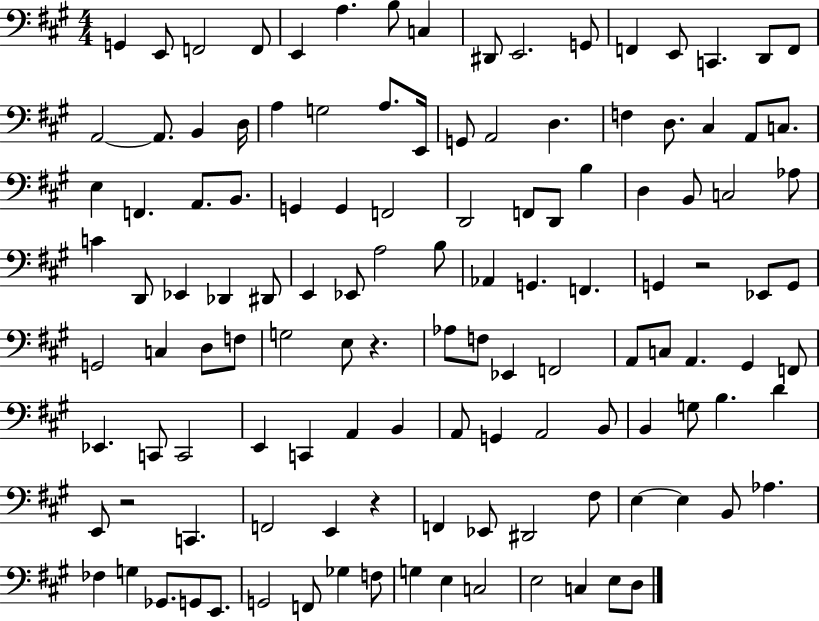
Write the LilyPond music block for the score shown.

{
  \clef bass
  \numericTimeSignature
  \time 4/4
  \key a \major
  g,4 e,8 f,2 f,8 | e,4 a4. b8 c4 | dis,8 e,2. g,8 | f,4 e,8 c,4. d,8 f,8 | \break a,2~ a,8. b,4 d16 | a4 g2 a8. e,16 | g,8 a,2 d4. | f4 d8. cis4 a,8 c8. | \break e4 f,4. a,8. b,8. | g,4 g,4 f,2 | d,2 f,8 d,8 b4 | d4 b,8 c2 aes8 | \break c'4 d,8 ees,4 des,4 dis,8 | e,4 ees,8 a2 b8 | aes,4 g,4. f,4. | g,4 r2 ees,8 g,8 | \break g,2 c4 d8 f8 | g2 e8 r4. | aes8 f8 ees,4 f,2 | a,8 c8 a,4. gis,4 f,8 | \break ees,4. c,8 c,2 | e,4 c,4 a,4 b,4 | a,8 g,4 a,2 b,8 | b,4 g8 b4. d'4 | \break e,8 r2 c,4. | f,2 e,4 r4 | f,4 ees,8 dis,2 fis8 | e4~ e4 b,8 aes4. | \break fes4 g4 ges,8. g,8 e,8. | g,2 f,8 ges4 f8 | g4 e4 c2 | e2 c4 e8 d8 | \break \bar "|."
}